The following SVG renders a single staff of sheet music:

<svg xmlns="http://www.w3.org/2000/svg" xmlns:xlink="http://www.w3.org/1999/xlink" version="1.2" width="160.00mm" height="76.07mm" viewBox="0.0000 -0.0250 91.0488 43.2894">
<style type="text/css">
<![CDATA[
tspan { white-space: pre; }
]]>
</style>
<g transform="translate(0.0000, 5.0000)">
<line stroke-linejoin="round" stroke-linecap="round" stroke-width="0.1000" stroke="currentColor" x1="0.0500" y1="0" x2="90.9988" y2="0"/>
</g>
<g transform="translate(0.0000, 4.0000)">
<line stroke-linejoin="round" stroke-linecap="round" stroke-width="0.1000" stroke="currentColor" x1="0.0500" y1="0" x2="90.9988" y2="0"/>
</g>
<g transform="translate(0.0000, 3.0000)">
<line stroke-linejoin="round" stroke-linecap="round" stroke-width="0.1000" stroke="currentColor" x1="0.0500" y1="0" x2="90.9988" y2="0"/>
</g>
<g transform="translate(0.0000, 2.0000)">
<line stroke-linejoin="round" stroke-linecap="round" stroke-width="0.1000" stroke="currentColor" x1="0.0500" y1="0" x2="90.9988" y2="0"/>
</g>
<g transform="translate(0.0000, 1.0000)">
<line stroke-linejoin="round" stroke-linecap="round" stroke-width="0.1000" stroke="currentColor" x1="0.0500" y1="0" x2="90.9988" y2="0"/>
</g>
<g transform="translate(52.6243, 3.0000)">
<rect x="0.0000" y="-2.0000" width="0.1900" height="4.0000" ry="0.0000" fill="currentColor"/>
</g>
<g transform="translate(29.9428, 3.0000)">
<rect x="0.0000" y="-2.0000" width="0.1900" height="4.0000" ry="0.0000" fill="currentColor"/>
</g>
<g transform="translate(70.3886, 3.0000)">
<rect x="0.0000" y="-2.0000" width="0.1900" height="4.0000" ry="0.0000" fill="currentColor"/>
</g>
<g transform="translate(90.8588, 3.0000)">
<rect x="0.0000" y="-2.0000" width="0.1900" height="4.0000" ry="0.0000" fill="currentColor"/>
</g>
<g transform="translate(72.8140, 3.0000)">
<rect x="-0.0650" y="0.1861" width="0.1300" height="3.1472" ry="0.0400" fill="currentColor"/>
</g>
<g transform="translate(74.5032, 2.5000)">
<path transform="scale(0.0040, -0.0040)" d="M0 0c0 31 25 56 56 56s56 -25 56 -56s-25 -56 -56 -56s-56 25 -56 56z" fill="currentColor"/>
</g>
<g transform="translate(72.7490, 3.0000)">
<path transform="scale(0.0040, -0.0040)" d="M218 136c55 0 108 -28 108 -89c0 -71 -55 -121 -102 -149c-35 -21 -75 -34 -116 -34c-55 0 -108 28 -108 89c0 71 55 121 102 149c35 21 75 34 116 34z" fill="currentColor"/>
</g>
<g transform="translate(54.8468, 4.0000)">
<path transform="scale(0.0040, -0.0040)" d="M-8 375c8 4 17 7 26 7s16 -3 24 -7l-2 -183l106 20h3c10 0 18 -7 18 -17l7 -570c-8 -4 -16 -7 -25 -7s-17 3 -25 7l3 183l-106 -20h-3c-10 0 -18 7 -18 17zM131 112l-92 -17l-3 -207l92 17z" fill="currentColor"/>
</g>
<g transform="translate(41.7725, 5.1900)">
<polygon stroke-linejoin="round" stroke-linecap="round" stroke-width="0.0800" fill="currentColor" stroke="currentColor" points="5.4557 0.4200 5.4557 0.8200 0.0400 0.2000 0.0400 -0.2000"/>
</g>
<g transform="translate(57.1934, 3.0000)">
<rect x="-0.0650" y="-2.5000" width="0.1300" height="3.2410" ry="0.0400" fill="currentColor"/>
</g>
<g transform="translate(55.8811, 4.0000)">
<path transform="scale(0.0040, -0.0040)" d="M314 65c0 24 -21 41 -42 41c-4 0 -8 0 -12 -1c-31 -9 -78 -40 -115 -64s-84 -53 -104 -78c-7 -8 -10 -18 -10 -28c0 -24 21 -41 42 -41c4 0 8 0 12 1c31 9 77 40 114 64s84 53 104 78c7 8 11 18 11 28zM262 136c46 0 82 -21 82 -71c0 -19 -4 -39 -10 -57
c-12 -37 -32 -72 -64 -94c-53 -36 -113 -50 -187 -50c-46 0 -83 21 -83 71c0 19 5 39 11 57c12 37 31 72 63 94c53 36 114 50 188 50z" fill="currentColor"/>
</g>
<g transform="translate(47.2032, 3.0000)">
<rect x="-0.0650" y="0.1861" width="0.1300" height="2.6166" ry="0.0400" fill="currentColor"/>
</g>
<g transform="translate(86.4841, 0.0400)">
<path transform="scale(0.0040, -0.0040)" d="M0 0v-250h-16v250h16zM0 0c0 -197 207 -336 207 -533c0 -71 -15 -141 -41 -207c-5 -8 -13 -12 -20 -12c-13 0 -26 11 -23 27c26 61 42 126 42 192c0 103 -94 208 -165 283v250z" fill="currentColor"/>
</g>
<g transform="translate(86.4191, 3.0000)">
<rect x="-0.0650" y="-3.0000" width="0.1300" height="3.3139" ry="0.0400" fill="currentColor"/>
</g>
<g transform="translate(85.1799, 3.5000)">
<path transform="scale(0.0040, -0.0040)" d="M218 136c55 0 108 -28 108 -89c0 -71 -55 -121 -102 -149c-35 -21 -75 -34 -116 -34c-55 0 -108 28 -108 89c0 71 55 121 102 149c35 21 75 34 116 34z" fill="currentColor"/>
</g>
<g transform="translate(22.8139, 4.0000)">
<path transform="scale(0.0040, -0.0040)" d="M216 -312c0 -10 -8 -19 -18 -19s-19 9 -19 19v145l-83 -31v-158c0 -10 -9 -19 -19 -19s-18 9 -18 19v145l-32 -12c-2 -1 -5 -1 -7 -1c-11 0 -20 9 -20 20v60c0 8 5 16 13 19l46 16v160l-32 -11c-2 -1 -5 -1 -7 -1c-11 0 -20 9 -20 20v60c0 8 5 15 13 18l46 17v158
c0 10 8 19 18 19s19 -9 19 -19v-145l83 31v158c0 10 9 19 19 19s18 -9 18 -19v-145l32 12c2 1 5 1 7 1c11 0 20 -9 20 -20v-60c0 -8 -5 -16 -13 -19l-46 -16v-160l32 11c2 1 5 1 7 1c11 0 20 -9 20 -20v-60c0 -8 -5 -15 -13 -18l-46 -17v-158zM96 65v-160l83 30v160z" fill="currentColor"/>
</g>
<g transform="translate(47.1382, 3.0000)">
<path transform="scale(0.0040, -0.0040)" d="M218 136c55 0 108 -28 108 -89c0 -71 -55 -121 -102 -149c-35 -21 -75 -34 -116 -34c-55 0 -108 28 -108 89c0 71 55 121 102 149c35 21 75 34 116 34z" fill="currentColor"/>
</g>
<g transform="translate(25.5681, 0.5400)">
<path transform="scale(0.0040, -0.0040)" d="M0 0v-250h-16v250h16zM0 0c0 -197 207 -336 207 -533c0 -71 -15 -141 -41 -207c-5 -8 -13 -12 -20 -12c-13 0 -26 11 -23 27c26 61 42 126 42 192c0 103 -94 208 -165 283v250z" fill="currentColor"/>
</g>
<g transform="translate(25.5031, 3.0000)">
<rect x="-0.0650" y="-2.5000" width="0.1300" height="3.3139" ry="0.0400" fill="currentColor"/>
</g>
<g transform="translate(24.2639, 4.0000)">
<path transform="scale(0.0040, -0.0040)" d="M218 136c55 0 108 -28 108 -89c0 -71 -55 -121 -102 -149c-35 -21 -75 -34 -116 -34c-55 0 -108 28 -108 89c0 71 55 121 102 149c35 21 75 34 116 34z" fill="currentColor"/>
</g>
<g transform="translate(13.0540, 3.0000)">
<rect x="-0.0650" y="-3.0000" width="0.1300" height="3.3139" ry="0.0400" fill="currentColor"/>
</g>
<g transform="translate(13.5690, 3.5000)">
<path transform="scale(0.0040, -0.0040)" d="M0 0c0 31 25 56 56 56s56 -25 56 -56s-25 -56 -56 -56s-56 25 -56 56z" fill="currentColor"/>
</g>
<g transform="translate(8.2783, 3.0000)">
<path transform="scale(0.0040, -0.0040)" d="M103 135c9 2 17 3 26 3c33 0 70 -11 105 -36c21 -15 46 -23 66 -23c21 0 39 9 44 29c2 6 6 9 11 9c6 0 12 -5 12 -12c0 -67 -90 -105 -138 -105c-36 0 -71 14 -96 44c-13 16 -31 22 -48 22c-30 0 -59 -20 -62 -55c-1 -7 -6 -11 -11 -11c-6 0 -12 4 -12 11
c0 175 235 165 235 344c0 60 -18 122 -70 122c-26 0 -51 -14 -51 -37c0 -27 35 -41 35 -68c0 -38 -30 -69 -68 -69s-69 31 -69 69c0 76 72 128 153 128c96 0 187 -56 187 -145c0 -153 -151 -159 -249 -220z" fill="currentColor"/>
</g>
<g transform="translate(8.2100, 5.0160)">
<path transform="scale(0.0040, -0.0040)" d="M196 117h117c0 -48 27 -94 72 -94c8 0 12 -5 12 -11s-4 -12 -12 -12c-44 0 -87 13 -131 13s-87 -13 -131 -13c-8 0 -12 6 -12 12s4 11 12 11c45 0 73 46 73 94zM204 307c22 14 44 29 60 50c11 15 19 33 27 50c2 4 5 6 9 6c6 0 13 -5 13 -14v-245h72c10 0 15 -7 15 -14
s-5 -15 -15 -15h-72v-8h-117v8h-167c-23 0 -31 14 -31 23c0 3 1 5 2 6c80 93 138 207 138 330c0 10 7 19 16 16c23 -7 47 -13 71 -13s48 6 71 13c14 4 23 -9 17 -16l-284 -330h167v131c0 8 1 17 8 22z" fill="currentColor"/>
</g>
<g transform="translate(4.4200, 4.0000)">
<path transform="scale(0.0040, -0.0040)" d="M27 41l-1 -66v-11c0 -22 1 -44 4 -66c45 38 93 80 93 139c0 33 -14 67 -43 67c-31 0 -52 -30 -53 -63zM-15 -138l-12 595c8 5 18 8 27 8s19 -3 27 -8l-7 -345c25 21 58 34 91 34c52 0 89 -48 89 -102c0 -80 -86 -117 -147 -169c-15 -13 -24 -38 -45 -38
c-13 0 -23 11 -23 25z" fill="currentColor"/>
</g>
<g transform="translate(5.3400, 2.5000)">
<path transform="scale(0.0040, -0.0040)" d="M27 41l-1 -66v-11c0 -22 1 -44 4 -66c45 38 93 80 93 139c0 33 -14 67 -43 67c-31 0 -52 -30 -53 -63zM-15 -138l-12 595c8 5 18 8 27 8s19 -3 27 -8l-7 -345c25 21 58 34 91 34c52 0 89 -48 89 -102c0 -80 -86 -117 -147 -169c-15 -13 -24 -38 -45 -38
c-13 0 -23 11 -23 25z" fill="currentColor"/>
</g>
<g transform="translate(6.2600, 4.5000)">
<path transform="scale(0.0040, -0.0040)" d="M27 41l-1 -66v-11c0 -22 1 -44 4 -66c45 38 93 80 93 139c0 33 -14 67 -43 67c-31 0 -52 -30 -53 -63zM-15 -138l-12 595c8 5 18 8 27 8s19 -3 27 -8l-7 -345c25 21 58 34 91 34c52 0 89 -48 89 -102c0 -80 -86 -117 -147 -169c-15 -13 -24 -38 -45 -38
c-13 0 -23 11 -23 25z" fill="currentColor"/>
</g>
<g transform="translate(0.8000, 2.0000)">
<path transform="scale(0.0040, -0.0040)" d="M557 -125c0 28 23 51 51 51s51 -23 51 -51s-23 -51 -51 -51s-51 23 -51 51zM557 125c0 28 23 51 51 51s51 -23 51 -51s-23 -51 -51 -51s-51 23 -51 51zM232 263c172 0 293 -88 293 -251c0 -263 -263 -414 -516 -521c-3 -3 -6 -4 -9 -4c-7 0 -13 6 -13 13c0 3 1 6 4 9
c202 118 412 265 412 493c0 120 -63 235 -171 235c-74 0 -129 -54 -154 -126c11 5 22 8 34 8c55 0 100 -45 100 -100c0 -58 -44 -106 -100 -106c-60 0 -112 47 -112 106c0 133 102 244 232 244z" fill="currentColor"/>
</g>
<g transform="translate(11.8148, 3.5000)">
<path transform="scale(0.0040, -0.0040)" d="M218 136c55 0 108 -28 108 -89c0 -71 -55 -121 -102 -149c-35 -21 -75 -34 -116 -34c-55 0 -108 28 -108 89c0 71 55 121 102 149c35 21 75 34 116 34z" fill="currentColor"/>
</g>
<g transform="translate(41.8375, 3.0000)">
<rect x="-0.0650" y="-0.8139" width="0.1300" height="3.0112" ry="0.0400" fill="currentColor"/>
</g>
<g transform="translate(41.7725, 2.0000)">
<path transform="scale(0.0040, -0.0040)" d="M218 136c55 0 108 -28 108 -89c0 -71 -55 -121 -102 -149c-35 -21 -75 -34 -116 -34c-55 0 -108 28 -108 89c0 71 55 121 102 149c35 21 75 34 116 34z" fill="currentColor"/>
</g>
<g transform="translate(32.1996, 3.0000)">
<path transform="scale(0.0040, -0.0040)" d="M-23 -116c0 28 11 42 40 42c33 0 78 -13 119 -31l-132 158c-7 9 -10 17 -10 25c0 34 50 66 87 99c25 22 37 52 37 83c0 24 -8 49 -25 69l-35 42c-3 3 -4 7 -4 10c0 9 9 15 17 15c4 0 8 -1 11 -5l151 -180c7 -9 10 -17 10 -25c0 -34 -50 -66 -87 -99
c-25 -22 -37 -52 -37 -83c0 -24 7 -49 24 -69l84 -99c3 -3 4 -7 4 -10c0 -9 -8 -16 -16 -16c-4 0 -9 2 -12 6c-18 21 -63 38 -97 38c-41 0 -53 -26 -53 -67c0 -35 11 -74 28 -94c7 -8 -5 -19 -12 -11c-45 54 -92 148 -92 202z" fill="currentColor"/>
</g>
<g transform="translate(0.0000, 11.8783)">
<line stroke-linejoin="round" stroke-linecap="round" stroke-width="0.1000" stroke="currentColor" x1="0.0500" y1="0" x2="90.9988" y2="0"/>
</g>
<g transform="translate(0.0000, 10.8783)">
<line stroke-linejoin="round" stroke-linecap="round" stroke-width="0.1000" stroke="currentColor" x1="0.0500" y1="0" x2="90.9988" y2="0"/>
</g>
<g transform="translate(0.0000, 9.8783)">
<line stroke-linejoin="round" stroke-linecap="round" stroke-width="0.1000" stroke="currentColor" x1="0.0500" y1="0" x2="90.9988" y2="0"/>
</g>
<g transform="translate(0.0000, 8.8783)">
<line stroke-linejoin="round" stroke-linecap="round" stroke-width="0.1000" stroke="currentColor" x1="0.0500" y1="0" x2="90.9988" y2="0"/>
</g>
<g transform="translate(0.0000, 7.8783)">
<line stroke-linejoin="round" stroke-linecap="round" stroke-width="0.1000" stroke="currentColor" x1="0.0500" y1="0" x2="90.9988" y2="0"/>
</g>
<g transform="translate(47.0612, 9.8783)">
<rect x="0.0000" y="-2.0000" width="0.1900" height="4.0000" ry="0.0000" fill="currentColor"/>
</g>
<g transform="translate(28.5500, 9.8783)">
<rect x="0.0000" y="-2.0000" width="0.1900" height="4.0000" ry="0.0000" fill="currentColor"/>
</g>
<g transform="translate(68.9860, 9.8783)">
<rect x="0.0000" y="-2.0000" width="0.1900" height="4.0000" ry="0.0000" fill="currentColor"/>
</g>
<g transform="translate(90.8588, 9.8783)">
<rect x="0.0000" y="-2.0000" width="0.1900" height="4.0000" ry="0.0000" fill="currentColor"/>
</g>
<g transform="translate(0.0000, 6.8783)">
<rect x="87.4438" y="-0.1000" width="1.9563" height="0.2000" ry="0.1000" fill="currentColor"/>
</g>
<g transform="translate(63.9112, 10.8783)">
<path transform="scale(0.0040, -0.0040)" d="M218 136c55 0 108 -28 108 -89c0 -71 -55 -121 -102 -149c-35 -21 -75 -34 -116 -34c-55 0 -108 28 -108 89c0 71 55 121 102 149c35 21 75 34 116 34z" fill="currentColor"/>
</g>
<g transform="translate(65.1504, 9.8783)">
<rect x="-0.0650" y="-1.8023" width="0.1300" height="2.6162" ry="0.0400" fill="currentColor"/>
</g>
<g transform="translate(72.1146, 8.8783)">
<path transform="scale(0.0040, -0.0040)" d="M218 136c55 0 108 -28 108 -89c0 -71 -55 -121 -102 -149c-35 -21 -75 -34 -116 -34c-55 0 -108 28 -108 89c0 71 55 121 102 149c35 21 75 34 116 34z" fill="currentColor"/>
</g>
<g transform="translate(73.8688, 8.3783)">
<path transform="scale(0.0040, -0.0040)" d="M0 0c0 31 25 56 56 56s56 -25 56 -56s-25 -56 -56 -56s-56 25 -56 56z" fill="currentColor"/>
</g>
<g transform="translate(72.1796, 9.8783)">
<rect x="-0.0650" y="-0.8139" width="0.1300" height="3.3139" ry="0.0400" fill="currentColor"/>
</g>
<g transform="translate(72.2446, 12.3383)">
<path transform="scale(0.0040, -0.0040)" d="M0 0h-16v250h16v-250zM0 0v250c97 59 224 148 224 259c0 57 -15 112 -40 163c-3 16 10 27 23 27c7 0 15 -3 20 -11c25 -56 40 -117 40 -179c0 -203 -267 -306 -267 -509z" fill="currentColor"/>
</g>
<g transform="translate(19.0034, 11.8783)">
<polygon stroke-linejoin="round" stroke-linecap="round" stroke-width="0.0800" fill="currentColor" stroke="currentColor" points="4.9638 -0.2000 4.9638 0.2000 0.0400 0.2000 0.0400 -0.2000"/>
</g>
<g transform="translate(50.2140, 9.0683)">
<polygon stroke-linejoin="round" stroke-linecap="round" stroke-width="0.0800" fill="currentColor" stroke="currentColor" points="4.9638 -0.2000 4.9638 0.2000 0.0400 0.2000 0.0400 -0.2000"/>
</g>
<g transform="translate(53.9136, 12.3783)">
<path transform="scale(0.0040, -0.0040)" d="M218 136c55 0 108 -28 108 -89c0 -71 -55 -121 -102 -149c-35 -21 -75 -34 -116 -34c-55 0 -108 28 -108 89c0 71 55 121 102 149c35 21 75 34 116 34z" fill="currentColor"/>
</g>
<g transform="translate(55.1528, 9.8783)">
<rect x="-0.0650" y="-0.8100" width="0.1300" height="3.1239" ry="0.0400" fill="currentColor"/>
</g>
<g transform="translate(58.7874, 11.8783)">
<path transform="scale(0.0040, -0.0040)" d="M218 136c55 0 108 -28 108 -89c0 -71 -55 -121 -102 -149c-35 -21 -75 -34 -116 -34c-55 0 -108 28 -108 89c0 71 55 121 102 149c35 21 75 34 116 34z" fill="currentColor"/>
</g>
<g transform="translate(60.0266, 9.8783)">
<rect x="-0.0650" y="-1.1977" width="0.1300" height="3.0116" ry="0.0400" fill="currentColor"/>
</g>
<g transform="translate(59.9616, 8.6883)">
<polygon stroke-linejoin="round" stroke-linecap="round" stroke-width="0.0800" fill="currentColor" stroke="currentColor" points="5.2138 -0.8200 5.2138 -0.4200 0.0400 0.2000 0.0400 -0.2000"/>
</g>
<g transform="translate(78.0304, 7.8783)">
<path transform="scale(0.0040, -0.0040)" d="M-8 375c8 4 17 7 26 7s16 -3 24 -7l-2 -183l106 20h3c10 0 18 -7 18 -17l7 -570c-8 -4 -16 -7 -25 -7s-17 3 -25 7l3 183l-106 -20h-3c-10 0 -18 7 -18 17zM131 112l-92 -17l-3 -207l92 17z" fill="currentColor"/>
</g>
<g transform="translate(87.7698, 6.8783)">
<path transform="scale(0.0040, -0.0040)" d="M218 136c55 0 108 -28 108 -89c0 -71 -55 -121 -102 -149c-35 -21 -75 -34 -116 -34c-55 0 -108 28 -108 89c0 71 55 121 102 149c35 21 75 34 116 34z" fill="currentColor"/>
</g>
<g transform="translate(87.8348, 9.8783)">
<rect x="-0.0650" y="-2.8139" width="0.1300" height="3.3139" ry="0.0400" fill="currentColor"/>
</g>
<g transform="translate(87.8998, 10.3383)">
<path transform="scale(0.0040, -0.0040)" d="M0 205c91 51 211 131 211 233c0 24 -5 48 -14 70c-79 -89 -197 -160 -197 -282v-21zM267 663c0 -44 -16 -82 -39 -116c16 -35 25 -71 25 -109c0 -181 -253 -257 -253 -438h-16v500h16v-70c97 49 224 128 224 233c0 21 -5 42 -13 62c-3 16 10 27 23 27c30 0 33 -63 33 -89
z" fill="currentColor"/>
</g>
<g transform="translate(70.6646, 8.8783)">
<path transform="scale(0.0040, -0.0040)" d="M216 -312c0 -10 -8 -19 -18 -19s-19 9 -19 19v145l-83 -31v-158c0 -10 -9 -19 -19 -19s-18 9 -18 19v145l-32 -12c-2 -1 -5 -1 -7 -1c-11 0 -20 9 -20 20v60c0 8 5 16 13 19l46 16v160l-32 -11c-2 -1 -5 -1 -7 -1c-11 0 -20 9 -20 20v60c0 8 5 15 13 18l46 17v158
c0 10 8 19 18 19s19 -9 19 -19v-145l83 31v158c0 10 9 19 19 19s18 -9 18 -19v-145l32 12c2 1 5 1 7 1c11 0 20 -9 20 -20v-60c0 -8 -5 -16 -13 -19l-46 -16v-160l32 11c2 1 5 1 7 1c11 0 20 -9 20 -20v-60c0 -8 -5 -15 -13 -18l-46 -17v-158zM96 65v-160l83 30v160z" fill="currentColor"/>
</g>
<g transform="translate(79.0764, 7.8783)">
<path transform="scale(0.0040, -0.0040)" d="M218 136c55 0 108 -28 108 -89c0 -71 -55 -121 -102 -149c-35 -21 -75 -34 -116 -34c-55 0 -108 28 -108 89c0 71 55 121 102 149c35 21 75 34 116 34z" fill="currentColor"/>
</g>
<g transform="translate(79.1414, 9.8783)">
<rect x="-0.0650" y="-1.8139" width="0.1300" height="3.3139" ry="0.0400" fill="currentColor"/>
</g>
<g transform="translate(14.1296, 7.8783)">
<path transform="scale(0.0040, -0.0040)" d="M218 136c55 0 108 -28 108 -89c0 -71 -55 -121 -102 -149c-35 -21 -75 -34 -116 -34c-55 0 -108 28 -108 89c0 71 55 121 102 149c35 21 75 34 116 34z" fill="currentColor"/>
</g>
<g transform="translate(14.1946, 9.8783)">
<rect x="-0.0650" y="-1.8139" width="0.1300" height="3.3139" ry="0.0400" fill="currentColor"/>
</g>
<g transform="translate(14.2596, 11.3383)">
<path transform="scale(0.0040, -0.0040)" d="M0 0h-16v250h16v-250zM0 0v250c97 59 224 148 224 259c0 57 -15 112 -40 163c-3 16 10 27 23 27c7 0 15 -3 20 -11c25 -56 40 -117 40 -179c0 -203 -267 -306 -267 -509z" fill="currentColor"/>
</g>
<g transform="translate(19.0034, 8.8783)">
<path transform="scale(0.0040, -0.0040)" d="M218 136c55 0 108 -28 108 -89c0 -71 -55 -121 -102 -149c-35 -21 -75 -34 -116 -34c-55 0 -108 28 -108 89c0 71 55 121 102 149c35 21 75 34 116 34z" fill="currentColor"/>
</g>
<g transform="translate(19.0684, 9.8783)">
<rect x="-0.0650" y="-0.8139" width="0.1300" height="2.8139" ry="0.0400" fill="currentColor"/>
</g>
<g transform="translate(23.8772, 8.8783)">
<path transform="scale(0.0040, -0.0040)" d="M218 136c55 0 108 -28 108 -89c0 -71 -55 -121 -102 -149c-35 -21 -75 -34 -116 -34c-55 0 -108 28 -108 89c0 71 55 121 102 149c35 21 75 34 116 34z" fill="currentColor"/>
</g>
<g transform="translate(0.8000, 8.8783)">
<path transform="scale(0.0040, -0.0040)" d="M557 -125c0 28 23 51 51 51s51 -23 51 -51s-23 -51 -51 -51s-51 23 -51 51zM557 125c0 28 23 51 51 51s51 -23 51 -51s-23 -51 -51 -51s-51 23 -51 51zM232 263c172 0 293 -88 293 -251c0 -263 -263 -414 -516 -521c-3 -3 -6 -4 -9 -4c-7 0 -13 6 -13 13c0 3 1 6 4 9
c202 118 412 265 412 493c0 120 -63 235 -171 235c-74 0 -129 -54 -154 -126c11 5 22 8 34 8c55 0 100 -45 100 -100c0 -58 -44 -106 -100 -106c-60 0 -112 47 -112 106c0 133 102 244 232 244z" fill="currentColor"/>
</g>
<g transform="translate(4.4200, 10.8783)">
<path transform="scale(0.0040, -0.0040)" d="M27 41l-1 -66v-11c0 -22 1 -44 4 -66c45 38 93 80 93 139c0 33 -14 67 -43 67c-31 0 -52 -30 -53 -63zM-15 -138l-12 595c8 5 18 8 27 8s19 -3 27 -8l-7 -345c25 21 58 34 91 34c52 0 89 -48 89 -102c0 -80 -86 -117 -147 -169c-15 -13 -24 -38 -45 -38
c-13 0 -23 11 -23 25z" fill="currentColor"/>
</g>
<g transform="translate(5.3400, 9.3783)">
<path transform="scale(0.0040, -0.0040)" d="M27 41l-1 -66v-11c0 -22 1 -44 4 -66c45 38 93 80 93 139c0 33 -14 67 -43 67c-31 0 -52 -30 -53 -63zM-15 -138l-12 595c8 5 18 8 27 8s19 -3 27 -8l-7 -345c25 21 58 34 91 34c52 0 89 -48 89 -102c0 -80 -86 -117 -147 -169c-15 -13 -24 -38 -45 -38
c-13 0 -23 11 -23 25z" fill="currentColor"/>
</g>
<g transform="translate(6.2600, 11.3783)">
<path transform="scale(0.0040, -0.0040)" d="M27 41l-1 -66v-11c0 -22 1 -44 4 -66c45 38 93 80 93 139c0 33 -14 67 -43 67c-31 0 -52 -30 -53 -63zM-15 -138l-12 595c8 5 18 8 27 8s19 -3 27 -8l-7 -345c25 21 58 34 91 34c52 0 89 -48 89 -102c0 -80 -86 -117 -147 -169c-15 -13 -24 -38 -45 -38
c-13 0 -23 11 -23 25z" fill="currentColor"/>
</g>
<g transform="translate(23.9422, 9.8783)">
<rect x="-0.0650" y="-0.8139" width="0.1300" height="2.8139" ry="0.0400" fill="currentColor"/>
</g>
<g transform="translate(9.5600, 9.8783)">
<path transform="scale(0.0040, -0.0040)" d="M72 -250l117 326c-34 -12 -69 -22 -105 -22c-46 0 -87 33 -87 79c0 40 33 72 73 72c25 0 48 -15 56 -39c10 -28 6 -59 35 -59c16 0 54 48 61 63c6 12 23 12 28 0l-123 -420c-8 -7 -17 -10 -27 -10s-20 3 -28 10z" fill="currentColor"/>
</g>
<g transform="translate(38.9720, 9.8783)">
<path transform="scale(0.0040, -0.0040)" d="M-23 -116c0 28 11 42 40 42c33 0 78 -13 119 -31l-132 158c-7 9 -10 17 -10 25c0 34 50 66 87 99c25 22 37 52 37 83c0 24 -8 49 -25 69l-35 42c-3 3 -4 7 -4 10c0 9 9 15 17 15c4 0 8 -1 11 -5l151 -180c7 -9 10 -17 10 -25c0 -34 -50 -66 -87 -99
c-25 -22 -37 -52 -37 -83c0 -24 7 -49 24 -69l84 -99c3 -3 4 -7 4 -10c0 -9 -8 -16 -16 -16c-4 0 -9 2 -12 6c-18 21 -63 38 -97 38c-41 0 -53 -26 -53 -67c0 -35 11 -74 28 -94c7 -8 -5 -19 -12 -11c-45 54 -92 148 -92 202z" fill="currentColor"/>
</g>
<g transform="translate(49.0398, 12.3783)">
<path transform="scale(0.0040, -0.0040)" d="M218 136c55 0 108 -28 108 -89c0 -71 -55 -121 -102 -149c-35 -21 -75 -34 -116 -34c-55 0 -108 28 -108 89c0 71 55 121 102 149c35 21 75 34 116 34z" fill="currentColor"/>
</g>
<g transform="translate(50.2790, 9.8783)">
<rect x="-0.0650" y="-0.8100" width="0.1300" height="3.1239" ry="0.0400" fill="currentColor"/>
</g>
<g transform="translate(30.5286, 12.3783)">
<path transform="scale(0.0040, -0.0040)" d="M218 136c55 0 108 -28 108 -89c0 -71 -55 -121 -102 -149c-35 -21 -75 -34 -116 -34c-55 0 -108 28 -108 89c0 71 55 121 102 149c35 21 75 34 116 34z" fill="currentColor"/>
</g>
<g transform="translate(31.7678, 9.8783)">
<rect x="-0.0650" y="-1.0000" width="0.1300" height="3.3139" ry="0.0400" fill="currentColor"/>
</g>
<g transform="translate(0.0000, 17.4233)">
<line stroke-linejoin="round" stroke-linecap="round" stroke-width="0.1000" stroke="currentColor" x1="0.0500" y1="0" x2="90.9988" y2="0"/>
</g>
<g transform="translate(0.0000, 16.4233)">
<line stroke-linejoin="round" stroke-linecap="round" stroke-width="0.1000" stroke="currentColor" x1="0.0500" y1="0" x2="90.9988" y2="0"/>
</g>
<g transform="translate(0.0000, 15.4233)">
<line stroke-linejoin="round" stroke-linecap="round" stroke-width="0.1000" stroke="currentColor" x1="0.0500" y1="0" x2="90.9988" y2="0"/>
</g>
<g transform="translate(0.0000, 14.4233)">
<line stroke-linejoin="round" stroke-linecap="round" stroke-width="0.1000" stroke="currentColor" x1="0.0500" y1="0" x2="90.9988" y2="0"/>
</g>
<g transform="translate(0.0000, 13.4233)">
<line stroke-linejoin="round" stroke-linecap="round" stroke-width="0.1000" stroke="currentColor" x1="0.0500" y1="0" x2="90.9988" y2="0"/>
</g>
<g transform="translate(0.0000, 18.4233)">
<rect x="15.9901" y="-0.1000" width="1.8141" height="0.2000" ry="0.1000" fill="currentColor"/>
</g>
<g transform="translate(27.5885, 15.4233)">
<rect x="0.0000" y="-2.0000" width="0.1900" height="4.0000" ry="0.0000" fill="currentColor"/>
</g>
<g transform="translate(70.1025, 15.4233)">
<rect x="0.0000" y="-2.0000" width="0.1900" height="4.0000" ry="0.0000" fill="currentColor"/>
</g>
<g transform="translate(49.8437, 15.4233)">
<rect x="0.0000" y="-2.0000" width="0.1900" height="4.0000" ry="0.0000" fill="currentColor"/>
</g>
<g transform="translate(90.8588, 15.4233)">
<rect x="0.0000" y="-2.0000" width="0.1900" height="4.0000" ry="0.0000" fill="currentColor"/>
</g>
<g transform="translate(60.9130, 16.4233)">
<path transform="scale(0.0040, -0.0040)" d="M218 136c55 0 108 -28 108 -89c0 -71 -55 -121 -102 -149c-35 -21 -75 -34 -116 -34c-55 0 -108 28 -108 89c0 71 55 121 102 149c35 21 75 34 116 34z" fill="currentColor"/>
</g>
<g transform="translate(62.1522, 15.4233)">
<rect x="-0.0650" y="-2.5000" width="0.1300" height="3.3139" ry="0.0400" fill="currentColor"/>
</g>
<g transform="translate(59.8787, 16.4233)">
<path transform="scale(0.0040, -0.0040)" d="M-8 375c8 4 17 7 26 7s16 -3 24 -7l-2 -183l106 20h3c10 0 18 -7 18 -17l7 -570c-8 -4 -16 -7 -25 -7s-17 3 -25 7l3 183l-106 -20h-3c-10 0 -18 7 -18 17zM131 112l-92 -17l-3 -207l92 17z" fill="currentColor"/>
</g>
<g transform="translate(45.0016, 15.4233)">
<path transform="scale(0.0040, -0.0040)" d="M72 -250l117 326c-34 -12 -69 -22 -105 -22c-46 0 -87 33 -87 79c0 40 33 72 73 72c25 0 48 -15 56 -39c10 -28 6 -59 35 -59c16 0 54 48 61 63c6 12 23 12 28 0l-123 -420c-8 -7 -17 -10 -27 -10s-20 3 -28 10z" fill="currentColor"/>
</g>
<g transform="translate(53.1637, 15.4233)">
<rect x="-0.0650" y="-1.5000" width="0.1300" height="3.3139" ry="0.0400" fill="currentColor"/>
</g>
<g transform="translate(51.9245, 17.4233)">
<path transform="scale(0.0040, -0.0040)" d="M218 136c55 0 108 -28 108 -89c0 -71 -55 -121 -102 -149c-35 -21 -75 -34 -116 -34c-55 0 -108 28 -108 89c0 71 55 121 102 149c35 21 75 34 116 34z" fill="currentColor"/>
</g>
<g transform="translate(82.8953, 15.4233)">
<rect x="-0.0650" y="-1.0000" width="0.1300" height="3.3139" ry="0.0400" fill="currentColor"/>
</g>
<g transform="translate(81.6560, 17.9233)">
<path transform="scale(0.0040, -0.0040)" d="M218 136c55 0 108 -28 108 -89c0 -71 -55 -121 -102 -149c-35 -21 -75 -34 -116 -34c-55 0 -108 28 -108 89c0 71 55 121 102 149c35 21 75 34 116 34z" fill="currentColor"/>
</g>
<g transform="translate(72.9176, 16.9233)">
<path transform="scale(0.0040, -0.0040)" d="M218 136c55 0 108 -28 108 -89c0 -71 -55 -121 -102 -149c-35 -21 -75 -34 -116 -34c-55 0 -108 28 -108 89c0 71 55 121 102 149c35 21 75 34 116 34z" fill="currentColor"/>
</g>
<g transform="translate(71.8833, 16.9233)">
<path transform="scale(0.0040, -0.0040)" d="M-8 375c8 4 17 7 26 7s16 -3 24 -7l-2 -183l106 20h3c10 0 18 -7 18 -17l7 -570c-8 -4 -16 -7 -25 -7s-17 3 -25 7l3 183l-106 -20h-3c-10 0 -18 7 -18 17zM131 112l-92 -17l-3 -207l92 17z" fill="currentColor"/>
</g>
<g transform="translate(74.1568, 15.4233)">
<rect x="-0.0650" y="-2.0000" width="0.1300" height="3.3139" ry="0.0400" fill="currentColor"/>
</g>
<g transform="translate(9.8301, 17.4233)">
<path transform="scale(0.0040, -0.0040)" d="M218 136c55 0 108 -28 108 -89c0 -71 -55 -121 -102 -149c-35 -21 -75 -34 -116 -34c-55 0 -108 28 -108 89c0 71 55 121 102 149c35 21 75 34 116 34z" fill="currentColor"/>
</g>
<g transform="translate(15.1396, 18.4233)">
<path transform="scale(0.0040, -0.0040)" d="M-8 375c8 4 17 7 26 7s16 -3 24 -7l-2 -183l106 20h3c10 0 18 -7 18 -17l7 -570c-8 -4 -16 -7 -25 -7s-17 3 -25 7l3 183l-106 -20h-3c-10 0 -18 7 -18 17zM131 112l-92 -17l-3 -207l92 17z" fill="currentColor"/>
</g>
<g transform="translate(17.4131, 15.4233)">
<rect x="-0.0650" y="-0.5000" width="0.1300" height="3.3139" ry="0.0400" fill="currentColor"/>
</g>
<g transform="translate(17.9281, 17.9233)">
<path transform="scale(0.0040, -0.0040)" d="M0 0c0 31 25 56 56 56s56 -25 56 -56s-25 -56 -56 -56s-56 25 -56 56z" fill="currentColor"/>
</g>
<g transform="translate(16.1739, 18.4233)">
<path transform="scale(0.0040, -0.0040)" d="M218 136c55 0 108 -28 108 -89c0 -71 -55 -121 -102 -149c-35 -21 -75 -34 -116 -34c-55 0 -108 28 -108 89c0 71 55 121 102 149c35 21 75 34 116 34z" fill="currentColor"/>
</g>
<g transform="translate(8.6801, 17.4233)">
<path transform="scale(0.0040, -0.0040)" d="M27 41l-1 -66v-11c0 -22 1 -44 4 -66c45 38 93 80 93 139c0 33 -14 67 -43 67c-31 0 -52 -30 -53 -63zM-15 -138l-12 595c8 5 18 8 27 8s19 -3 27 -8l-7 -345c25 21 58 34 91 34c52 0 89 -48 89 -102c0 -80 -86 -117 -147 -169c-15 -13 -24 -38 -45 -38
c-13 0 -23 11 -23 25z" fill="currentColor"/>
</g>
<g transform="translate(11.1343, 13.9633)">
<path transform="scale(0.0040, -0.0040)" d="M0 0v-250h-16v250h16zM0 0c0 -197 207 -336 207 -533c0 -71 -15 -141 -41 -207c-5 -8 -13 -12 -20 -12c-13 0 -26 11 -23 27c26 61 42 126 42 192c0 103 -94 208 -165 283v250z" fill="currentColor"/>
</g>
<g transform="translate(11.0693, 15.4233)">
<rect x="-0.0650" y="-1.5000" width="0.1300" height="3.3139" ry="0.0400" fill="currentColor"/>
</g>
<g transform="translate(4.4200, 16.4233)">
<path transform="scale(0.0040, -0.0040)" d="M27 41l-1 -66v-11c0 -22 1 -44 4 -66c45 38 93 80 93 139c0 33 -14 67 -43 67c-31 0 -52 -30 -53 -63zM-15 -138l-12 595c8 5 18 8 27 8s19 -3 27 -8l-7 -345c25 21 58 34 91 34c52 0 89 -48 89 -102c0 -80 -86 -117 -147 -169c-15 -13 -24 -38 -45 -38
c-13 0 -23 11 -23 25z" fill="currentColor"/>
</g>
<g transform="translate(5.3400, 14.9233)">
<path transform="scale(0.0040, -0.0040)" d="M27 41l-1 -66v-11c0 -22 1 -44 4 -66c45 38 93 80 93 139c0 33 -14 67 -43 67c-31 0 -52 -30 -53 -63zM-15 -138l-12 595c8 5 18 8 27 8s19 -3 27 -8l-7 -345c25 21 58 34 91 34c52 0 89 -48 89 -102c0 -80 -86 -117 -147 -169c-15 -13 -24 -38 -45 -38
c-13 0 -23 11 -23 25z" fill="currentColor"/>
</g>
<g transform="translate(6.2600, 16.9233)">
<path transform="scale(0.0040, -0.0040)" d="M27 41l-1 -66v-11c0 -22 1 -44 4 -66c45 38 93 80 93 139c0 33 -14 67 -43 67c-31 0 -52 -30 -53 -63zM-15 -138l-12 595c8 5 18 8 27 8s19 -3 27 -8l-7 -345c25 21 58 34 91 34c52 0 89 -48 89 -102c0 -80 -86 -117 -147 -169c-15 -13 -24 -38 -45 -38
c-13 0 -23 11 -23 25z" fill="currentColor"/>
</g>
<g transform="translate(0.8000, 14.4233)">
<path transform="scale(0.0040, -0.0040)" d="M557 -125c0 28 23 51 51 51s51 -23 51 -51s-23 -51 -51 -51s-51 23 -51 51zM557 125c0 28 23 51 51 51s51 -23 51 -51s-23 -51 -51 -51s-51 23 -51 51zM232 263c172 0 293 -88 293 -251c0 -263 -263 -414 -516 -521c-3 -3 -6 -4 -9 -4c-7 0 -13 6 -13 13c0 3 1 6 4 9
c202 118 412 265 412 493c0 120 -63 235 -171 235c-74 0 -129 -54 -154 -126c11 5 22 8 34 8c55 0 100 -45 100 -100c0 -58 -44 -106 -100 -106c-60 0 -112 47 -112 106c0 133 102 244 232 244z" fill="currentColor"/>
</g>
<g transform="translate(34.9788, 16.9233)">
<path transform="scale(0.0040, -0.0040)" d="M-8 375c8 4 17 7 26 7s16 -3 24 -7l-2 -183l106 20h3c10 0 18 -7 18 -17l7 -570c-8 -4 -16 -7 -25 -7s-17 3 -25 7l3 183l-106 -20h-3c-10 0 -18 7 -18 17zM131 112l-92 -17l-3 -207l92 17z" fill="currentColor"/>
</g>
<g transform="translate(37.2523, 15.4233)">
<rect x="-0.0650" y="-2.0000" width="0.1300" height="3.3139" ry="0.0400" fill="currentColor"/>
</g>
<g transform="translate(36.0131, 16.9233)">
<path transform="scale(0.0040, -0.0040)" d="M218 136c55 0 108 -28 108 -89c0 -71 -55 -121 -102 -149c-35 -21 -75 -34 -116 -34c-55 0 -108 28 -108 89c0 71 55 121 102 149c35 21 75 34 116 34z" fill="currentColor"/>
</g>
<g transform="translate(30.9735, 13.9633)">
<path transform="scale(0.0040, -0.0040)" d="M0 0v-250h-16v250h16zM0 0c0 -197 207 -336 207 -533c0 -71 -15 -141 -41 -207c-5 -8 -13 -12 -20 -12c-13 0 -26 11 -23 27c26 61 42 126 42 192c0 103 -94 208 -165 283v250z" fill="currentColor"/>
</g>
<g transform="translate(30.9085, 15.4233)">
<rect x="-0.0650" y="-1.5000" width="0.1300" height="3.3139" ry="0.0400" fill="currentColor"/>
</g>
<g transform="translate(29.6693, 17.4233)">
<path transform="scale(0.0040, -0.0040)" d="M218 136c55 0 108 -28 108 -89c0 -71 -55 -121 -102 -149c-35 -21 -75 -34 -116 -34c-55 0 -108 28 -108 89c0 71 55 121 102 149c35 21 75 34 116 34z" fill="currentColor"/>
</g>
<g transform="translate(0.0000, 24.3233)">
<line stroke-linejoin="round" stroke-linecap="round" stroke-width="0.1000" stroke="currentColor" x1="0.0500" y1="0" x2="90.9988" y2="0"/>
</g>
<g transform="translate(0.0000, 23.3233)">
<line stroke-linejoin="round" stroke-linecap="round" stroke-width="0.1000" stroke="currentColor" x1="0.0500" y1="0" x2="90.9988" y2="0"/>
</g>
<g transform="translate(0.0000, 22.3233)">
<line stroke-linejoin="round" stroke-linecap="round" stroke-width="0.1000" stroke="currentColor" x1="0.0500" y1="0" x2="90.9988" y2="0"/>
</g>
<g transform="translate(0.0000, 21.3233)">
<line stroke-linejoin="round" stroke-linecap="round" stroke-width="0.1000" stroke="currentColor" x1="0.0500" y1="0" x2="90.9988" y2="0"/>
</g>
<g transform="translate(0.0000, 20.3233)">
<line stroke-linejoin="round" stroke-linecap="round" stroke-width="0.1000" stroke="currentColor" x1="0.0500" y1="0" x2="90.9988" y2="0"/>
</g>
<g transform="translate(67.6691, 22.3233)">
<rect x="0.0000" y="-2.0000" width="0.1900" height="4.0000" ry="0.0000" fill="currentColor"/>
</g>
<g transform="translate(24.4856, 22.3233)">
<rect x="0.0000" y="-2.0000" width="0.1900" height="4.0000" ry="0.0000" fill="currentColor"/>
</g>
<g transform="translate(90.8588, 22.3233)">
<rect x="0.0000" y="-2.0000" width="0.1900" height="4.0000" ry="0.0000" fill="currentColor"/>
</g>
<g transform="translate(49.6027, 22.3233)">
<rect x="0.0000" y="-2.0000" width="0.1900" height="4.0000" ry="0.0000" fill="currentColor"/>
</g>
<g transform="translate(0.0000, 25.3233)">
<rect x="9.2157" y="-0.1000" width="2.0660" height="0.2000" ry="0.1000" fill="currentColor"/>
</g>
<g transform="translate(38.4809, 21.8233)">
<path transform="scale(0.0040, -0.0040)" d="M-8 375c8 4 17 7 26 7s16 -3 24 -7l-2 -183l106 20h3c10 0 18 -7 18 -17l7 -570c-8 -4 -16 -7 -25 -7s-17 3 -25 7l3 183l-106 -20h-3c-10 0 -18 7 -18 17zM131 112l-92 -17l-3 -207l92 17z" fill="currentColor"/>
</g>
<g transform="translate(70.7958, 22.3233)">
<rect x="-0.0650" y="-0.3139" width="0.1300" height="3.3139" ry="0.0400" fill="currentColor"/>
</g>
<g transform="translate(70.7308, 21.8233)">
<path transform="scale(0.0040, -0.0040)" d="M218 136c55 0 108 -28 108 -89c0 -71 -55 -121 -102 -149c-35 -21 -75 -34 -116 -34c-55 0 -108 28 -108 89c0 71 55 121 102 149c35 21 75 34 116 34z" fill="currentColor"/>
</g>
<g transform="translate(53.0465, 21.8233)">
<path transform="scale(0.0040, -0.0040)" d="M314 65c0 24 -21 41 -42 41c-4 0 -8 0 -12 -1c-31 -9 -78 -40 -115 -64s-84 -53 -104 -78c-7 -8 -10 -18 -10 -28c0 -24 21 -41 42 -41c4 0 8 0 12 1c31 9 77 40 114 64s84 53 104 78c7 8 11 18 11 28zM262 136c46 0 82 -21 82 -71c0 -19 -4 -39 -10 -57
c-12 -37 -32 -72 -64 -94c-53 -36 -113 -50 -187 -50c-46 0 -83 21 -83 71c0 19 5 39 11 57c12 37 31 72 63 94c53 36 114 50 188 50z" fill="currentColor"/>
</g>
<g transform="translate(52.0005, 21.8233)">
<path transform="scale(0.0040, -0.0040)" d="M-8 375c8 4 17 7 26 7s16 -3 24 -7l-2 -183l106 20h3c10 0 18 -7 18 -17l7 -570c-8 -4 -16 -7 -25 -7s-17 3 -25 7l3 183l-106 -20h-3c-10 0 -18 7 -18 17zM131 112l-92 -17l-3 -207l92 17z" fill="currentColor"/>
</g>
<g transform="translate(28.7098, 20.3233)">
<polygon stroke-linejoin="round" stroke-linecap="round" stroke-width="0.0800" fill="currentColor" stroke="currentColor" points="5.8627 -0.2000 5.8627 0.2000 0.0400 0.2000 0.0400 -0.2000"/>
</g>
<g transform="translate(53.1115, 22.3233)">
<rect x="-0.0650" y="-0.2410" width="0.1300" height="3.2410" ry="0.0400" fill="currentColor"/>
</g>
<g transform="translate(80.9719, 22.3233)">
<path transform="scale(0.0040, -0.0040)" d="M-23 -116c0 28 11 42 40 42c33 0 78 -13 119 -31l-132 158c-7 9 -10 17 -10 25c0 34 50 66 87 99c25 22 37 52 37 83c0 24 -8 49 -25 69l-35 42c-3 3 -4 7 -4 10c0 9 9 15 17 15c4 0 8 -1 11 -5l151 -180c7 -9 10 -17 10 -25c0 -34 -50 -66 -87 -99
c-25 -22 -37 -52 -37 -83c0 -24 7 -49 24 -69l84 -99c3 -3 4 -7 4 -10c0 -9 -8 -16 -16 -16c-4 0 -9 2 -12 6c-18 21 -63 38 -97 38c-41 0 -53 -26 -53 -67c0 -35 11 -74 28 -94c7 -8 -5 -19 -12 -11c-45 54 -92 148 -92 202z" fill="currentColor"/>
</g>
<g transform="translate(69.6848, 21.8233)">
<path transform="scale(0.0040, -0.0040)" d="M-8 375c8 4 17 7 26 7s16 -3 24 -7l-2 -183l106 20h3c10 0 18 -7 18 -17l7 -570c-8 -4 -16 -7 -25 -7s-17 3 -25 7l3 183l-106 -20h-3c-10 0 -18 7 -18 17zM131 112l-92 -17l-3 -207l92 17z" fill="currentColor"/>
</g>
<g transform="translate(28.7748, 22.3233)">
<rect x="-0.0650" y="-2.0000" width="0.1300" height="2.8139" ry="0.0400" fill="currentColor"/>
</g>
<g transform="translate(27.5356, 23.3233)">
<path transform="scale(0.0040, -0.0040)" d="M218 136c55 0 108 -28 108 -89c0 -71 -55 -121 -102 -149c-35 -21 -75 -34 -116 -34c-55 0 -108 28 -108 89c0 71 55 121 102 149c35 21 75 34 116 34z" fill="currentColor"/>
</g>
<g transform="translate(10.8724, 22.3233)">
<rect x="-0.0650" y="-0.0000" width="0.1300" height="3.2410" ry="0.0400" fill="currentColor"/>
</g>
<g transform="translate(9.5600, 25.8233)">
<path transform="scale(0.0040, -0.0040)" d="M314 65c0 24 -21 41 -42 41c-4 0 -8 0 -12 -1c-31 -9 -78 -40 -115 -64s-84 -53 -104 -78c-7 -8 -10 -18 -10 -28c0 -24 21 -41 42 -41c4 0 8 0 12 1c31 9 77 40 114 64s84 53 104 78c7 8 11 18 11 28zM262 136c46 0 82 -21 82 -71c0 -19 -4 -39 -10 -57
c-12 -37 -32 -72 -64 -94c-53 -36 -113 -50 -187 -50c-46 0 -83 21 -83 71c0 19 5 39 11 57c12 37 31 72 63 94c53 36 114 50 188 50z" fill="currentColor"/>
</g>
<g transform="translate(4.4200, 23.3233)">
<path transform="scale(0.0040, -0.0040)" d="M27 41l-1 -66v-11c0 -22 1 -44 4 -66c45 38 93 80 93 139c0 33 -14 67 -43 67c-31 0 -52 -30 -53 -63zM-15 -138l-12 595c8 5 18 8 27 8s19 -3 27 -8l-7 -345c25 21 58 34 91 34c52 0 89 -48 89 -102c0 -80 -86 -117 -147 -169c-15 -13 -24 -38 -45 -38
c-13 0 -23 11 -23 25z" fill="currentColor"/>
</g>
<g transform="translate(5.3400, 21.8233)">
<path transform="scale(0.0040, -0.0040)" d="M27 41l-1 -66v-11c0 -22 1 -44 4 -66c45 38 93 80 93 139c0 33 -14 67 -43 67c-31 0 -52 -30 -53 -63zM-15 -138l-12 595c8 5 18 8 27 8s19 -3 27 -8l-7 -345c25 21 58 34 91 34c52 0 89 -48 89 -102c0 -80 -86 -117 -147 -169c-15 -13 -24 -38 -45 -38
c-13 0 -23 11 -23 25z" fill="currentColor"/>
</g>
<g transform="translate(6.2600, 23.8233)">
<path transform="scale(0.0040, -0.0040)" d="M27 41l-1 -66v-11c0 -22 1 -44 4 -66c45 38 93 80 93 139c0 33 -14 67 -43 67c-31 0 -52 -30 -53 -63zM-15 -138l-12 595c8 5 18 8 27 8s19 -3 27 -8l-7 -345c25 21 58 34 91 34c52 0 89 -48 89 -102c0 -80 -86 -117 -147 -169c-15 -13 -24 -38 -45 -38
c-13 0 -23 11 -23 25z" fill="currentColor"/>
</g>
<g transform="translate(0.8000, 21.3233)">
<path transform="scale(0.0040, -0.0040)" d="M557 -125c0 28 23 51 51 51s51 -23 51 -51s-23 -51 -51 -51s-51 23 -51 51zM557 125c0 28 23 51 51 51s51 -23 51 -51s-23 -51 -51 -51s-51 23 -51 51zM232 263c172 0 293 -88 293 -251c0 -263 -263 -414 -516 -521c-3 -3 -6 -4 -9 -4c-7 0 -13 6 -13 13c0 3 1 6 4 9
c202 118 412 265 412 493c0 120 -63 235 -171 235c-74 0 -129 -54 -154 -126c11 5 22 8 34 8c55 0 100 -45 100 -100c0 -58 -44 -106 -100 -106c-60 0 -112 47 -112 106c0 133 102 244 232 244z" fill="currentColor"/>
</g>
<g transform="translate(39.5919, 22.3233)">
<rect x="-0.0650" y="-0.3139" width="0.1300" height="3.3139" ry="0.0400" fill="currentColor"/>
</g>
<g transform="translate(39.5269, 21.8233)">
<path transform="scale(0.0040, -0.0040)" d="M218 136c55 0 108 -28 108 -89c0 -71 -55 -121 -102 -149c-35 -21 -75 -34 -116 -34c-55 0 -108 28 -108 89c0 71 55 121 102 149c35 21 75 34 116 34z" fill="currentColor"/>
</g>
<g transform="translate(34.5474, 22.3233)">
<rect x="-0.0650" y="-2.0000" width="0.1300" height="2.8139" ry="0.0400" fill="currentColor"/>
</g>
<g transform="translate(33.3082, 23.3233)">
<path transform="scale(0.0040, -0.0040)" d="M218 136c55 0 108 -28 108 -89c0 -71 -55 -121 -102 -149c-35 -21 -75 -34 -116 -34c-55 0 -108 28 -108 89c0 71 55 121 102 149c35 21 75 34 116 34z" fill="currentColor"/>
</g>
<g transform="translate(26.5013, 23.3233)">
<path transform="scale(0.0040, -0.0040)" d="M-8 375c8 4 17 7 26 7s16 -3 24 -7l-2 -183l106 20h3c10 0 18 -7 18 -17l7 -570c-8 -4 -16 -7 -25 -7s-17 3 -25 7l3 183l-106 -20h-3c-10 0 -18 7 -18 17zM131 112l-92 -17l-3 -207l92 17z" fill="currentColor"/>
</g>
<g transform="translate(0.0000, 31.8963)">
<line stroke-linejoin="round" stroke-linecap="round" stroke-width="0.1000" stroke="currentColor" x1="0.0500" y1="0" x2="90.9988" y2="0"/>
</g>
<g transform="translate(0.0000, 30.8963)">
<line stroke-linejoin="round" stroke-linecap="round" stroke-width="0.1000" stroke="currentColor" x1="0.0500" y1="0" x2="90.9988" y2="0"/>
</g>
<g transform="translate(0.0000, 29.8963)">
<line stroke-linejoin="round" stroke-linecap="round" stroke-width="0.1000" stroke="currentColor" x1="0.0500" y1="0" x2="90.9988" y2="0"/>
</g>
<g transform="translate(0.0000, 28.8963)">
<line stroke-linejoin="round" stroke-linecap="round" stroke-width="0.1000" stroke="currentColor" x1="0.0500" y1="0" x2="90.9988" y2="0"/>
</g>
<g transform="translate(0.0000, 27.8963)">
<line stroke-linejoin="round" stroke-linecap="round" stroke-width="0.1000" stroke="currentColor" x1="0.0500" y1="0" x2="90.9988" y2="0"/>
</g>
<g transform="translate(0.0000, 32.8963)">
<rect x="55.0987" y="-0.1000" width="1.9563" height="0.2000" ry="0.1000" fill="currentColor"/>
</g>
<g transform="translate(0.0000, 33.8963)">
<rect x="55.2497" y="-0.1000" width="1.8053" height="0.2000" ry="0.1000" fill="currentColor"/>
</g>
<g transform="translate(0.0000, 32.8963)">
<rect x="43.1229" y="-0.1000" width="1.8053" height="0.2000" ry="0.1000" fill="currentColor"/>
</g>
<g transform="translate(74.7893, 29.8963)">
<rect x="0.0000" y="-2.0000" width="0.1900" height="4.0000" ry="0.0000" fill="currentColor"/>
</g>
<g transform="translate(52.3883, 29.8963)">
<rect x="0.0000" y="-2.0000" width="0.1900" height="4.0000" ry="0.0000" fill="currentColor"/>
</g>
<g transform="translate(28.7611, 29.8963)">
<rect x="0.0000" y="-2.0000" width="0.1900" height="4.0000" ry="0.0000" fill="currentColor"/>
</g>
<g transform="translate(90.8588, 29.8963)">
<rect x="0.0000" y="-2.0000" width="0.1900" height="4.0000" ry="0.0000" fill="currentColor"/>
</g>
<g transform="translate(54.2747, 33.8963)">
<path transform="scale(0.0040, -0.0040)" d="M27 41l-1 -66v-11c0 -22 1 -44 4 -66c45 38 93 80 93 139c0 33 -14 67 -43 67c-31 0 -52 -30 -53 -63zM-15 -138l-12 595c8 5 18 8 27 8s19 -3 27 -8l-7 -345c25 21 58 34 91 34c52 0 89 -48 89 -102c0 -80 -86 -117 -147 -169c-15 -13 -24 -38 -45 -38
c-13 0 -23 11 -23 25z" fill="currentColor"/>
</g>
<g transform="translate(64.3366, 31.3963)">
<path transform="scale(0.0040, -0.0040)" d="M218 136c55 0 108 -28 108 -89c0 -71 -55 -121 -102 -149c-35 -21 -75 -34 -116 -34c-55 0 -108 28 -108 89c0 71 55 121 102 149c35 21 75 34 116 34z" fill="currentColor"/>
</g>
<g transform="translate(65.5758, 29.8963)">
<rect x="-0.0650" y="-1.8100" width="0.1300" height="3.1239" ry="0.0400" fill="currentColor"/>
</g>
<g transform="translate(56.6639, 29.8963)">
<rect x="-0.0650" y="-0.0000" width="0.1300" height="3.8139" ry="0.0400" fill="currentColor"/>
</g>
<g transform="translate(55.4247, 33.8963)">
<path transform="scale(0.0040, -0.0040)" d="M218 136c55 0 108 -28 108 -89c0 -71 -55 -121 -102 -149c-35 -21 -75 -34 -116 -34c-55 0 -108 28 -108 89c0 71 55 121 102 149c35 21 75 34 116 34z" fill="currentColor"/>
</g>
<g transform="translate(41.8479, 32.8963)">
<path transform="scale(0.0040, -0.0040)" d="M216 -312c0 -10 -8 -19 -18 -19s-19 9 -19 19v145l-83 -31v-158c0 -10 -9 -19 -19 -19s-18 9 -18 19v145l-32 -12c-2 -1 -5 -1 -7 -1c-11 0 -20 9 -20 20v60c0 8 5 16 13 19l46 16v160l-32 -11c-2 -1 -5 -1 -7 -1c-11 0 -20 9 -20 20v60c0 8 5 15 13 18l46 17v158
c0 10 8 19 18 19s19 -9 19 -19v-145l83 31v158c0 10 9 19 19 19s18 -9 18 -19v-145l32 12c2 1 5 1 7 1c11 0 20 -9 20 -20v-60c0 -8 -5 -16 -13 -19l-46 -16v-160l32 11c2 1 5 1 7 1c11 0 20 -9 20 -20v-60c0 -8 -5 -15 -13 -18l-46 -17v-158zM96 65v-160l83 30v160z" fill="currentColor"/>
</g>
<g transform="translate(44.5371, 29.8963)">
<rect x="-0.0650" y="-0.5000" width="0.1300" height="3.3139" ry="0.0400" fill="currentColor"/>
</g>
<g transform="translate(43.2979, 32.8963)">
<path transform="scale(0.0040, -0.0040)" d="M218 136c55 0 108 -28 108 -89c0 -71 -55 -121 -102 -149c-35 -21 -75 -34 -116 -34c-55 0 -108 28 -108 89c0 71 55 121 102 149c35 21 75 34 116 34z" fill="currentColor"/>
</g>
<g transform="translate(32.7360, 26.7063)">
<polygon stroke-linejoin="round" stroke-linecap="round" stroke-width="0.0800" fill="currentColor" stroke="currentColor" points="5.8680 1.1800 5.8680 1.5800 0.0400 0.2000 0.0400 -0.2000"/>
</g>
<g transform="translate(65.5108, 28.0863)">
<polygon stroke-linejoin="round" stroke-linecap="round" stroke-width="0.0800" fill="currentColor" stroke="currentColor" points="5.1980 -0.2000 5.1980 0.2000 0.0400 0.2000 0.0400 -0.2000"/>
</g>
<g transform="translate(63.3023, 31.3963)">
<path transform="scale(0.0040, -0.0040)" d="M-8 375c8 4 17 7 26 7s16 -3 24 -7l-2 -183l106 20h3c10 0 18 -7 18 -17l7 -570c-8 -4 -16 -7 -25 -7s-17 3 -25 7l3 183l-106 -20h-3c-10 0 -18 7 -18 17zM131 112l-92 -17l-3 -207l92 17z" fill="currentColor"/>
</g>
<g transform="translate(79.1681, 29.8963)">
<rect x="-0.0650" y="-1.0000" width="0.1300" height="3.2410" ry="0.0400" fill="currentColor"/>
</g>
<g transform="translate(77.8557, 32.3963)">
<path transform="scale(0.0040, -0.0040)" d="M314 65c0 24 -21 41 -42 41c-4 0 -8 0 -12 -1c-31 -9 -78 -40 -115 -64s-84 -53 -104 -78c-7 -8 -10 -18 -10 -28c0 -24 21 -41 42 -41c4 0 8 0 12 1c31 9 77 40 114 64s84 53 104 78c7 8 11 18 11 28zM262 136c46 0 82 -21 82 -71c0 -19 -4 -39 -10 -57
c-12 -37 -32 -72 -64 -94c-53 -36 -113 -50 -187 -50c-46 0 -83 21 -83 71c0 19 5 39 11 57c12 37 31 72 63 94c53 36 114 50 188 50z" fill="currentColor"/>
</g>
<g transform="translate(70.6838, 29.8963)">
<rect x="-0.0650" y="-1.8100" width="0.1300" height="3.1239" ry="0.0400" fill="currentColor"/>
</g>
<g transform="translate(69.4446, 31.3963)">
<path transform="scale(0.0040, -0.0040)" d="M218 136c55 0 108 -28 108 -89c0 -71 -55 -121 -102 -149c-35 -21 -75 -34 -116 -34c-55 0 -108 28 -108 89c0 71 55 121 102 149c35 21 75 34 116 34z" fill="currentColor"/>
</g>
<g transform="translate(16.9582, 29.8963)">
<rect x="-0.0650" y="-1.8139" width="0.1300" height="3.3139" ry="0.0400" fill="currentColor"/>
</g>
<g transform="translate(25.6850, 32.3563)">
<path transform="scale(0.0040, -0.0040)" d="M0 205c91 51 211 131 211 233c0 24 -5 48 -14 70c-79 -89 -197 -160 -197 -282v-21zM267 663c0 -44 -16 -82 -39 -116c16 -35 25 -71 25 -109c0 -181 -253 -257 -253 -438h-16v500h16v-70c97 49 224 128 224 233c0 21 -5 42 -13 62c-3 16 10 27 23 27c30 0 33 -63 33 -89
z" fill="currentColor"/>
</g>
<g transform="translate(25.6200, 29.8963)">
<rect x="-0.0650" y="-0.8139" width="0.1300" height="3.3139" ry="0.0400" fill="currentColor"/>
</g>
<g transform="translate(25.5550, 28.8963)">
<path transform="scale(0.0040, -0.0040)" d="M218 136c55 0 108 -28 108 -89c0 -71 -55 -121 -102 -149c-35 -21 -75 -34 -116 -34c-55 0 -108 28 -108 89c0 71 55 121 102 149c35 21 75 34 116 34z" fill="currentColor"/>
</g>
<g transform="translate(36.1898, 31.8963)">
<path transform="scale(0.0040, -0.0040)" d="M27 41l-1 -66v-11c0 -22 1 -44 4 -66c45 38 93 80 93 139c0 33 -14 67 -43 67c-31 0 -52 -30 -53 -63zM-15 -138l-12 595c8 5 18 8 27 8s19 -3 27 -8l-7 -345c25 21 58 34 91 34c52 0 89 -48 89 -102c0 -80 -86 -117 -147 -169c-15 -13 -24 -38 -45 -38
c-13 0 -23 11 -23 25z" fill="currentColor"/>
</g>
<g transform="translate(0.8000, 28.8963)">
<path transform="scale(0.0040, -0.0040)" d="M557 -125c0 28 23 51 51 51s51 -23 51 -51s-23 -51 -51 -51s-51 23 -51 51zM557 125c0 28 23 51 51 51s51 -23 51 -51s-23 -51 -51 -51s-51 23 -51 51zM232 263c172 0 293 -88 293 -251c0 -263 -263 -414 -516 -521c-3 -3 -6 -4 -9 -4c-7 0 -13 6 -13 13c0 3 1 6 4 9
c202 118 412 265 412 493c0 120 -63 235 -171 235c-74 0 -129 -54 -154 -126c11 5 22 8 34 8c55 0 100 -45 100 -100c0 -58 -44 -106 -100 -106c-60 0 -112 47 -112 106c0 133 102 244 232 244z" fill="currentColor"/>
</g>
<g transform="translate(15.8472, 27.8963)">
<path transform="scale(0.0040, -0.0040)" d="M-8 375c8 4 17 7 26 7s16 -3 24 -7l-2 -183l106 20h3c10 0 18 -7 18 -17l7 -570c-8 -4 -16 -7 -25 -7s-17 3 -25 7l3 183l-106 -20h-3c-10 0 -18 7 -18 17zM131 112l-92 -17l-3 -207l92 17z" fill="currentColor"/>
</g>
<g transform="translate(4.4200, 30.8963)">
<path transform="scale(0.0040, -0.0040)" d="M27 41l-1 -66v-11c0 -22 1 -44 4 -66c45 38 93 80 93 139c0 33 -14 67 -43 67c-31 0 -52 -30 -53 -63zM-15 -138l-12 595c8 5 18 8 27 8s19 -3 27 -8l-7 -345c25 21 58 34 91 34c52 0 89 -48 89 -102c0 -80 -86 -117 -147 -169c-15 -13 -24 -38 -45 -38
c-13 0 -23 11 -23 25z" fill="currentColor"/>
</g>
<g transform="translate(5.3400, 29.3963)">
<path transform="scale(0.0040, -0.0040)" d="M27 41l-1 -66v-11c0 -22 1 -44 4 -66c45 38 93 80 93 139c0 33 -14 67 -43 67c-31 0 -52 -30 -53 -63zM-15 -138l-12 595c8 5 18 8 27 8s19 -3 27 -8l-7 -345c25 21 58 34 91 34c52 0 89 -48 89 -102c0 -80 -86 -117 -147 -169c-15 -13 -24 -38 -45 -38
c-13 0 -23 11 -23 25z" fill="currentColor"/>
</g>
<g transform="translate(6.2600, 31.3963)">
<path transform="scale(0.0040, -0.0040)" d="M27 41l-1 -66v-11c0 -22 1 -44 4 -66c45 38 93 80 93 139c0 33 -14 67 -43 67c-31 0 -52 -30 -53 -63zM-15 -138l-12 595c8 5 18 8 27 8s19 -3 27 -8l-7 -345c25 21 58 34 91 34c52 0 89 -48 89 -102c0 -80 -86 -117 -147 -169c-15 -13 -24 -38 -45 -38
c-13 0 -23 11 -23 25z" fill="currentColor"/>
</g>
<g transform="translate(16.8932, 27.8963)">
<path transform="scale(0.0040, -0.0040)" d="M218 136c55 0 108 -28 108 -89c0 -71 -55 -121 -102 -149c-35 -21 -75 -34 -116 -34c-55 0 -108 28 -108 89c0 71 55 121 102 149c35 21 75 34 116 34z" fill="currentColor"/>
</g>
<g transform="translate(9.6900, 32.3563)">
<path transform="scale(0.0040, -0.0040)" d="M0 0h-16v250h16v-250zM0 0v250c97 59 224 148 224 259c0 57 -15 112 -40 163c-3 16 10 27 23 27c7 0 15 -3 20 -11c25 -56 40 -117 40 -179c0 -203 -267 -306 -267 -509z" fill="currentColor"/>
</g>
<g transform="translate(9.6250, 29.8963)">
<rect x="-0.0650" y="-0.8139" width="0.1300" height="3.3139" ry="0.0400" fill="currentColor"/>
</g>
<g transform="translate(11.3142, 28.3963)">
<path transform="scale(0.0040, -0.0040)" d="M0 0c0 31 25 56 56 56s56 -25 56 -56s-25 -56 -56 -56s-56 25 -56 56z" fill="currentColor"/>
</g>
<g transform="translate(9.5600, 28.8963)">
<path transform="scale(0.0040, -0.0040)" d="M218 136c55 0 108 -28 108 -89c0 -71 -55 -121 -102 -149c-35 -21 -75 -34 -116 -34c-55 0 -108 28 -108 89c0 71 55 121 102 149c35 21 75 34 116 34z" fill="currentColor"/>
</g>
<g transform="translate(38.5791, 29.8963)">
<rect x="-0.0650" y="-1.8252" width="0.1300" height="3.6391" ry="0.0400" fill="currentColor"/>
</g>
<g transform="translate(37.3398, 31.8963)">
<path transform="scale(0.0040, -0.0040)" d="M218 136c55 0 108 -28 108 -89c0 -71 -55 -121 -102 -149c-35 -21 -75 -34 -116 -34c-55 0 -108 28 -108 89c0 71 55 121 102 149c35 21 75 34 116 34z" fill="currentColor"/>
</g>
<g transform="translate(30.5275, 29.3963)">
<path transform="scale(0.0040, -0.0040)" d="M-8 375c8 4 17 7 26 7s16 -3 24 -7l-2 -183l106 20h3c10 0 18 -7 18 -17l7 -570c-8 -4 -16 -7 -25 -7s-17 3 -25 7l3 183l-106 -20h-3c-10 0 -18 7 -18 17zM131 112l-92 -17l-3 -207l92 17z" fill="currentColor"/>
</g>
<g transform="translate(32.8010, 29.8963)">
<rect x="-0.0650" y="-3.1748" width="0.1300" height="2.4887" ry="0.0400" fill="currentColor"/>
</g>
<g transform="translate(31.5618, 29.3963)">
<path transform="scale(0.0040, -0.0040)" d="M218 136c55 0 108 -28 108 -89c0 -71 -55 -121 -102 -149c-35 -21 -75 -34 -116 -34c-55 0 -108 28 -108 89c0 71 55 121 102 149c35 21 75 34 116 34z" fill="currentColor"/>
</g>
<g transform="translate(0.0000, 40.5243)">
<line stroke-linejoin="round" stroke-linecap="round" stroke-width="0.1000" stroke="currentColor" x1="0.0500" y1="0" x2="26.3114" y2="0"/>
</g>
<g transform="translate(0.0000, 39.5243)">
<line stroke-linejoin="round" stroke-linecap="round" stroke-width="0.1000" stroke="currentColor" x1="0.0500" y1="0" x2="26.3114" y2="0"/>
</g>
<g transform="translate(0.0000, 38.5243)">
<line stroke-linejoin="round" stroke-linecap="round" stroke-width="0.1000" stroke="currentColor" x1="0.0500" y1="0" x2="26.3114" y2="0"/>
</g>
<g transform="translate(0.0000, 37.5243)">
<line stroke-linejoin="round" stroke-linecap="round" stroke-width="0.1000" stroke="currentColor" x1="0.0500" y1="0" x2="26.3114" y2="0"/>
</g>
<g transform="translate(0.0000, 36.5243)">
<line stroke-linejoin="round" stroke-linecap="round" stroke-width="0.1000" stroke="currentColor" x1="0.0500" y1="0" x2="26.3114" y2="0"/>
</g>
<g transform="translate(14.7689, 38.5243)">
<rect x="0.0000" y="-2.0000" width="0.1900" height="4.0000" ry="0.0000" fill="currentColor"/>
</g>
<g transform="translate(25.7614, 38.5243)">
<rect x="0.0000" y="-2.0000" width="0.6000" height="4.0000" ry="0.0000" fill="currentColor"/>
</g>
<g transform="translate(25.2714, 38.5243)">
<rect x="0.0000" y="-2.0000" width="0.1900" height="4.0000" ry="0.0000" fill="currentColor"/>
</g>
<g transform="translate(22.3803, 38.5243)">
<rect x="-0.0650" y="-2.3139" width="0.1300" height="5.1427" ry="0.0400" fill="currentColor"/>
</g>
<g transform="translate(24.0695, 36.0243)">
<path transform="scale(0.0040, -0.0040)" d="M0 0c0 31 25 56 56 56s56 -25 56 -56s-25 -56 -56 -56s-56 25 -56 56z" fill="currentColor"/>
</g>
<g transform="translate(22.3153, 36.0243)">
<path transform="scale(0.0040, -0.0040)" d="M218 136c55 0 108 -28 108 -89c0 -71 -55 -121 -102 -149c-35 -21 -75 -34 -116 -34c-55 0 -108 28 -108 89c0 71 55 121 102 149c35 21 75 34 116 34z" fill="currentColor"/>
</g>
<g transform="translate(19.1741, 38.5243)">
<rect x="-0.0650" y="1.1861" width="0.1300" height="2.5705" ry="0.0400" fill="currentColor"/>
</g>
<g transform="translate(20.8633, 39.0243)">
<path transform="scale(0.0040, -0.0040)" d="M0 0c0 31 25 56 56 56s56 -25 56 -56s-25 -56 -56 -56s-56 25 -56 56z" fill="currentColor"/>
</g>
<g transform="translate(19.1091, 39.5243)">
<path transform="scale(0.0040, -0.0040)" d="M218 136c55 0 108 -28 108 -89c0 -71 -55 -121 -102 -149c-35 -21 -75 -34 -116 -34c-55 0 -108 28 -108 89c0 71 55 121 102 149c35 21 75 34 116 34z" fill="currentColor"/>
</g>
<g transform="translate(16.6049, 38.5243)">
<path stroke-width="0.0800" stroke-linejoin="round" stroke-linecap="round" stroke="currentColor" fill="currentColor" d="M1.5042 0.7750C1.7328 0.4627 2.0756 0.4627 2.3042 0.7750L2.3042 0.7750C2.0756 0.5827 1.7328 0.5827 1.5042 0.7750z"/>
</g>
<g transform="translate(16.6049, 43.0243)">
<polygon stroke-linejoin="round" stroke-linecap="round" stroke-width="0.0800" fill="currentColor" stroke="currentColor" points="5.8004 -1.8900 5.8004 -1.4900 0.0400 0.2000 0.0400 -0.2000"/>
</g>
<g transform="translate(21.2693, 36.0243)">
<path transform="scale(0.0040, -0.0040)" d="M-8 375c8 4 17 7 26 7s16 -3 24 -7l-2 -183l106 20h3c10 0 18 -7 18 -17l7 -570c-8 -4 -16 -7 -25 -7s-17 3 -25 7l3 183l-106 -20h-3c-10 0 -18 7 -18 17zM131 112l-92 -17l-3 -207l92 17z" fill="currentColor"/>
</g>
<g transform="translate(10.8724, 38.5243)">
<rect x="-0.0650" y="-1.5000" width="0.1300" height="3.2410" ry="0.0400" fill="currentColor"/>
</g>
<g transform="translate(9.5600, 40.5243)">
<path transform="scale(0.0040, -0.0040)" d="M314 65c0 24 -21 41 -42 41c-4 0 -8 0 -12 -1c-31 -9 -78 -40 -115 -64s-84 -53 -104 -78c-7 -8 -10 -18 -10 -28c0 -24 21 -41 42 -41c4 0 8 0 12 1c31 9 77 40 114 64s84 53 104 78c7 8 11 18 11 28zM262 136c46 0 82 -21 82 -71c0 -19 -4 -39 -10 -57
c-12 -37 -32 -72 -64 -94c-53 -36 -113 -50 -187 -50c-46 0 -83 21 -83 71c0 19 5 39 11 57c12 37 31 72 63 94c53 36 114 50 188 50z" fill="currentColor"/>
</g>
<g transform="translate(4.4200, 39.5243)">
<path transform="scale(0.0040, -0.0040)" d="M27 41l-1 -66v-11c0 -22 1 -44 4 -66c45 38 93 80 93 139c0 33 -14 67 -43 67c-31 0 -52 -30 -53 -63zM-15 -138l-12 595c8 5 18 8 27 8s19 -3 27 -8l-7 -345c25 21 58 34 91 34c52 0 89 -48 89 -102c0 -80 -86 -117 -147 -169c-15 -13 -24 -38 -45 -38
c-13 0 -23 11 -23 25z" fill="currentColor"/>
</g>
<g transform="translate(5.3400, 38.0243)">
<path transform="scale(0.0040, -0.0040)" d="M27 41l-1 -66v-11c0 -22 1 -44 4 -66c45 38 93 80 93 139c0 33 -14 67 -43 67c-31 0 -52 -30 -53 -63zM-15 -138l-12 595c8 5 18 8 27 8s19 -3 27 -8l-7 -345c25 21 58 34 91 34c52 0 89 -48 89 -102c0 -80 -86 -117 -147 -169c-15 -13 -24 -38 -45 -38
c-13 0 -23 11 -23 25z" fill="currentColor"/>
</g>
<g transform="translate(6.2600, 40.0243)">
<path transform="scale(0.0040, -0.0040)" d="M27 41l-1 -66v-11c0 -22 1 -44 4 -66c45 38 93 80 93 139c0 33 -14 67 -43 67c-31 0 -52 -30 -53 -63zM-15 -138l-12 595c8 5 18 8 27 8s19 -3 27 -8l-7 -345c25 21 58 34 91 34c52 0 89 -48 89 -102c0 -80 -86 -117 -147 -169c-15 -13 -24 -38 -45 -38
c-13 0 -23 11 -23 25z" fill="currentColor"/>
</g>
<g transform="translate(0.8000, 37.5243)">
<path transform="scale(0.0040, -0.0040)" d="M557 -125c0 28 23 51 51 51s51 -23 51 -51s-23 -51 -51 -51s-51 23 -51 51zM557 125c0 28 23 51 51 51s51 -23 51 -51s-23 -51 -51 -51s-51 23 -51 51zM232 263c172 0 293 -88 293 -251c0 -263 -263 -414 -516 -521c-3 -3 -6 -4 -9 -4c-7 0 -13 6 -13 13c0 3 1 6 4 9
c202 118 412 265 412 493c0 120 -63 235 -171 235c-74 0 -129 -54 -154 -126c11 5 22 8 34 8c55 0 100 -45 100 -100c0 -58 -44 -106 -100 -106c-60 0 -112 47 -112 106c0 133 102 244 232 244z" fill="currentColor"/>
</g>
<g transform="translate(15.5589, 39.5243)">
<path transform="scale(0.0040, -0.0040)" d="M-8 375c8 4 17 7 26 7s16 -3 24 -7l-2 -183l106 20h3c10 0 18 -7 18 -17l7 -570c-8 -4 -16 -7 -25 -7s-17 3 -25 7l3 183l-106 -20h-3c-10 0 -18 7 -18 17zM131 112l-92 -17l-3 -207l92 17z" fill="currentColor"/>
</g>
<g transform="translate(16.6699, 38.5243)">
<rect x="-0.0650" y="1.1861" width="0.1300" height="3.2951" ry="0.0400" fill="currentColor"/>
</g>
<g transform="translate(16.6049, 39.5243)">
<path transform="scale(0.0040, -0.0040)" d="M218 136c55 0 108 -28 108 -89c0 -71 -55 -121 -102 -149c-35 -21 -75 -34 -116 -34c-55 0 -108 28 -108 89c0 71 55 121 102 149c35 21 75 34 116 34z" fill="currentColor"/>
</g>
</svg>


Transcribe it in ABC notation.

X:1
T:
M:2/4
L:1/8
K:Eb clef=bass
C,3 ^B,, | z2 F, D, | =B,,4 | D,3 C, |
z A, F, F, | F,,2 z2 | F,, F,, G,, B,, | ^F,3/2 =A,2 C/2 |
_G,, =E,,3 | G,, =A,,2 z | G,,2 =B,,2 | =A,,2 F,,2 |
D,,4 | =B,, =B,, =E,2 | =E,4 | =E,2 z2 |
F,3/2 =A,2 F,/2 | =E, _G,, ^E,,2 | _C,,2 =A,, =A,, | F,,4 |
G,,4 | =B,,- =B,,3/2 =B,3/2 |]